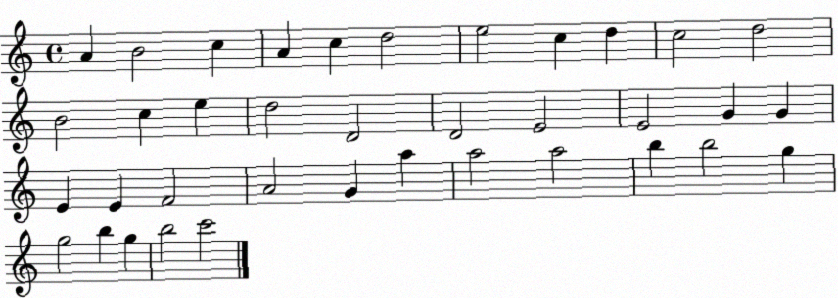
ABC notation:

X:1
T:
M:C
L:1/8
K:C
A2 B4 c2 | A2 c2 d4 | e4 c2 d2 | c4 d4 |
B4 c2 e2 | d4 D4 | D4 E4 | E4 G2 G2 |
E2 E2 F4 | A4 G2 a2 | a4 a4 | b2 b4 g2 |
g4 b2 g2 | b4 c'4 |]